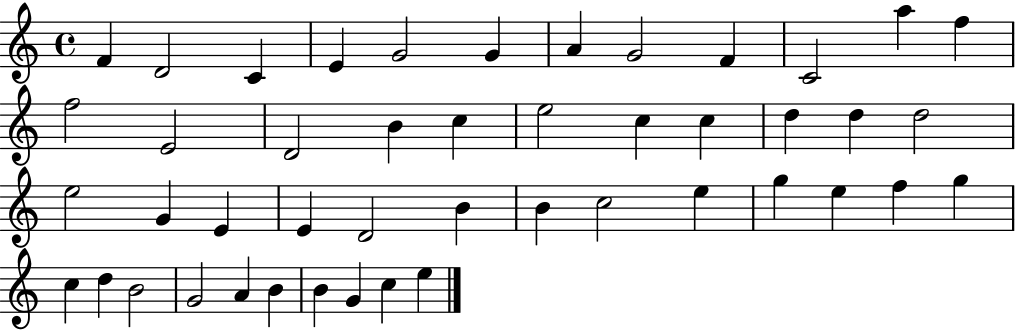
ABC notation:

X:1
T:
M:C
L:1/8
K:C
F2 D4 C2 | E2 G4 G2 | A2 G4 F2 | C4 a2 f2 |
f4 E4 | D4 B2 c2 | e4 c2 c2 | d2 d2 d4 |
e4 G2 E2 | E2 D4 B2 | B2 c4 e2 | g2 e2 f2 g2 |
c2 d2 B4 | G4 A2 B2 | B2 G2 c2 e2 |]